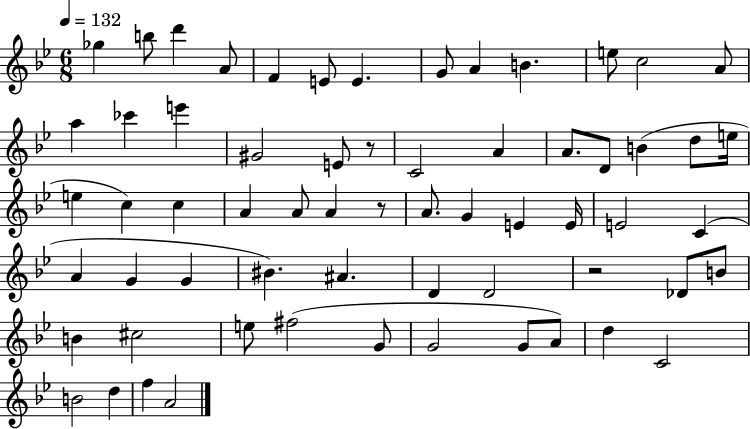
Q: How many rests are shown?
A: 3